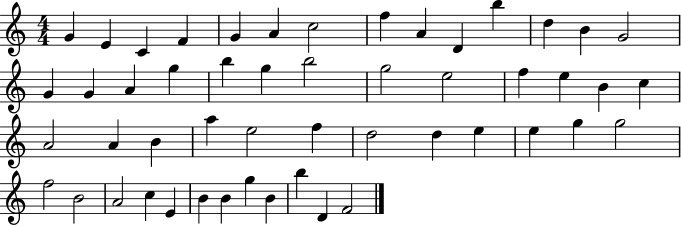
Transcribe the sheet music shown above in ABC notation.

X:1
T:
M:4/4
L:1/8
K:C
G2 E2 C2 F2 | G2 A2 c4 | f2 A2 D2 b2 | d2 B2 G4 |
G2 G2 A2 g2 | b2 g2 b4 | g4 e4 | f2 e2 B2 c2 |
A4 A2 B2 | a2 e4 f2 | d4 d2 e2 | e2 g2 g4 |
f4 B4 | A4 c2 E2 | B2 B2 g2 B2 | b2 D2 F4 |]